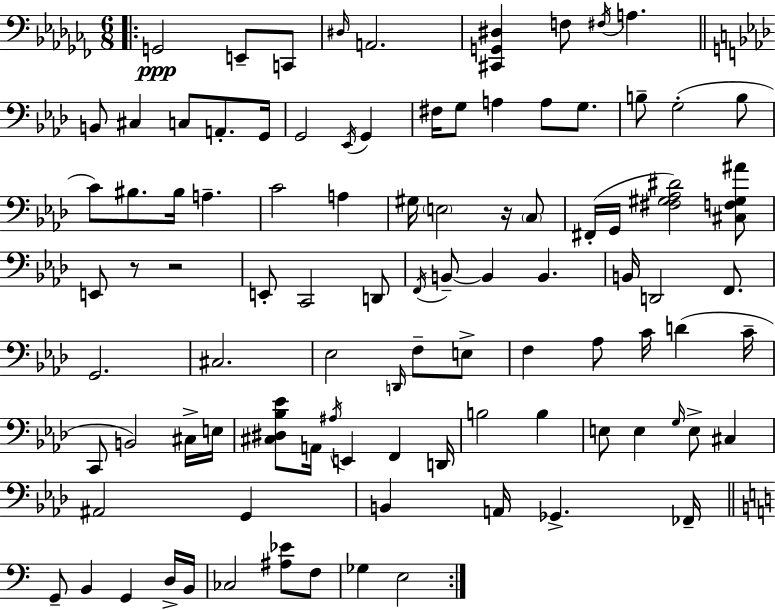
{
  \clef bass
  \numericTimeSignature
  \time 6/8
  \key aes \minor
  \repeat volta 2 { \bar ".|:" g,2\ppp e,8-- c,8 | \grace { dis16 } a,2. | <cis, g, dis>4 f8 \acciaccatura { fis16 } a4. | \bar "||" \break \key aes \major b,8 cis4 c8 a,8.-. g,16 | g,2 \acciaccatura { ees,16 } g,4 | fis16 g8 a4 a8 g8. | b8-- g2-.( b8 | \break c'8) bis8. bis16 a4.-- | c'2 a4 | gis16 \parenthesize e2 r16 \parenthesize c8 | fis,16-.( g,16 <fis gis aes dis'>2) <cis f gis ais'>8 | \break e,8 r8 r2 | e,8-. c,2 d,8 | \acciaccatura { f,16 } b,8--~ b,4 b,4. | b,16 d,2 f,8. | \break g,2. | cis2. | ees2 \grace { d,16 } f8-- e8-> | f4 aes8 c'16 d'4( c'16-- | \break c,8 b,2) cis16-> e16 | <cis dis bes ees'>8 a,16 \acciaccatura { ais16 } e,4 f,4 d,16 | b2 b4 | e8 e4 \grace { g16 } e8-> cis4 | \break ais,2 g,4 | b,4 a,16 ges,4.-> fes,16-- | \bar "||" \break \key a \minor g,8-- b,4 g,4 d16-> b,16 | ces2 <ais ees'>8 f8 | ges4 e2 | }
}